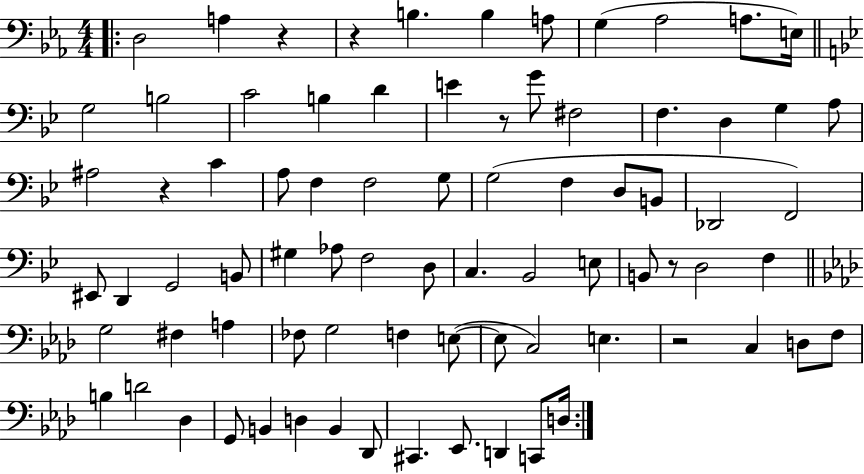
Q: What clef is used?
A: bass